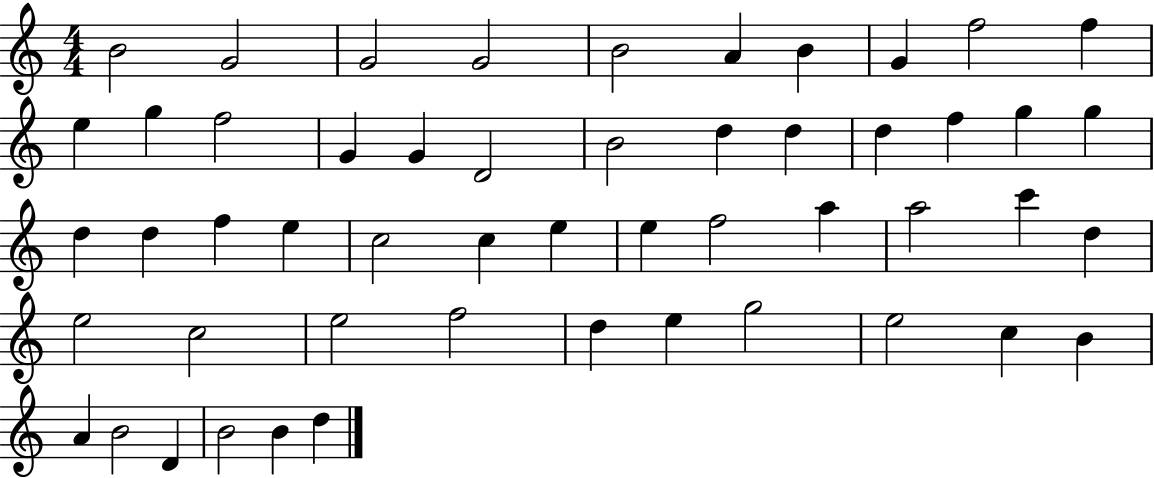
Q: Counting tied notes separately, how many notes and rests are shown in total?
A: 52